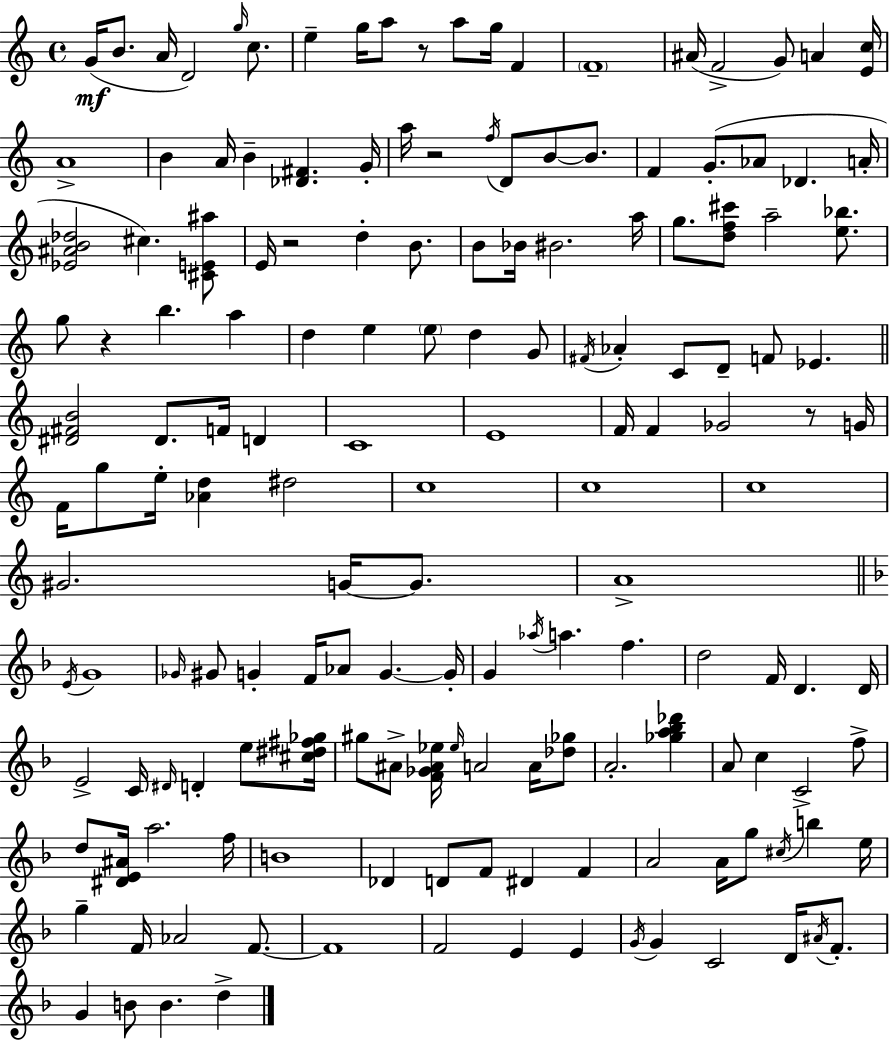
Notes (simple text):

G4/s B4/e. A4/s D4/h {G5/s} C5/e. E5/q G5/s A5/e R/e A5/e G5/s F4/q F4/w A#4/s F4/h G4/e A4/q [E4,C5]/s A4/w B4/q A4/s B4/q [Db4,F#4]/q. G4/s A5/s R/h {F5/s} D4/e B4/e B4/e. F4/q G4/e. Ab4/e Db4/q. A4/s [Eb4,A#4,B4,Db5]/h C#5/q. [C#4,E4,A#5]/e E4/s R/h D5/q B4/e. B4/e Bb4/s B#4/h. A5/s G5/e. [D5,F5,C#6]/e A5/h [E5,Bb5]/e. G5/e R/q B5/q. A5/q D5/q E5/q E5/e D5/q G4/e {F#4/s} Ab4/q C4/e D4/e F4/e Eb4/q. [D#4,F#4,B4]/h D#4/e. F4/s D4/q C4/w E4/w F4/s F4/q Gb4/h R/e G4/s F4/s G5/e E5/s [Ab4,D5]/q D#5/h C5/w C5/w C5/w G#4/h. G4/s G4/e. A4/w {E4/s} G4/w {Gb4/s} G#4/e G4/q F4/s Ab4/e G4/q. G4/s G4/q {Ab5/s} A5/q. F5/q. D5/h F4/s D4/q. D4/s E4/h C4/s {D#4/s} D4/q E5/e [C#5,D#5,F#5,Gb5]/s G#5/e A#4/e [F4,Gb4,A#4,Eb5]/s {Eb5/s} A4/h A4/s [Db5,Gb5]/e A4/h. [Gb5,A5,Bb5,Db6]/q A4/e C5/q C4/h F5/e D5/e [D#4,E4,A#4]/s A5/h. F5/s B4/w Db4/q D4/e F4/e D#4/q F4/q A4/h A4/s G5/e {C#5/s} B5/q E5/s G5/q F4/s Ab4/h F4/e. F4/w F4/h E4/q E4/q {G4/s} G4/q C4/h D4/s {A#4/s} F4/e. G4/q B4/e B4/q. D5/q